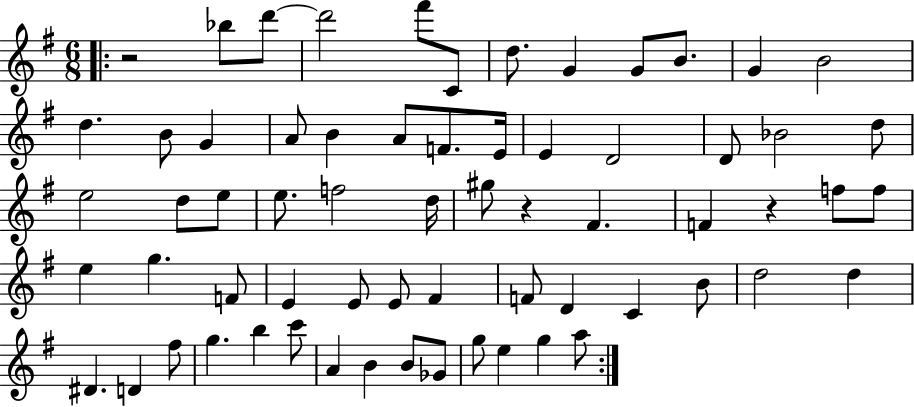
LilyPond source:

{
  \clef treble
  \numericTimeSignature
  \time 6/8
  \key g \major
  \repeat volta 2 { \bar ".|:" r2 bes''8 d'''8~ | d'''2 fis'''8 c'8 | d''8. g'4 g'8 b'8. | g'4 b'2 | \break d''4. b'8 g'4 | a'8 b'4 a'8 f'8. e'16 | e'4 d'2 | d'8 bes'2 d''8 | \break e''2 d''8 e''8 | e''8. f''2 d''16 | gis''8 r4 fis'4. | f'4 r4 f''8 f''8 | \break e''4 g''4. f'8 | e'4 e'8 e'8 fis'4 | f'8 d'4 c'4 b'8 | d''2 d''4 | \break dis'4. d'4 fis''8 | g''4. b''4 c'''8 | a'4 b'4 b'8 ges'8 | g''8 e''4 g''4 a''8 | \break }
}